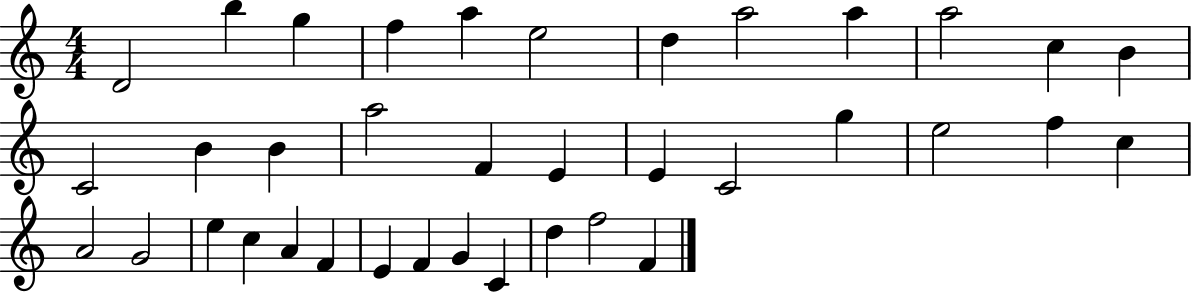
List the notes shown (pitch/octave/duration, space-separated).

D4/h B5/q G5/q F5/q A5/q E5/h D5/q A5/h A5/q A5/h C5/q B4/q C4/h B4/q B4/q A5/h F4/q E4/q E4/q C4/h G5/q E5/h F5/q C5/q A4/h G4/h E5/q C5/q A4/q F4/q E4/q F4/q G4/q C4/q D5/q F5/h F4/q